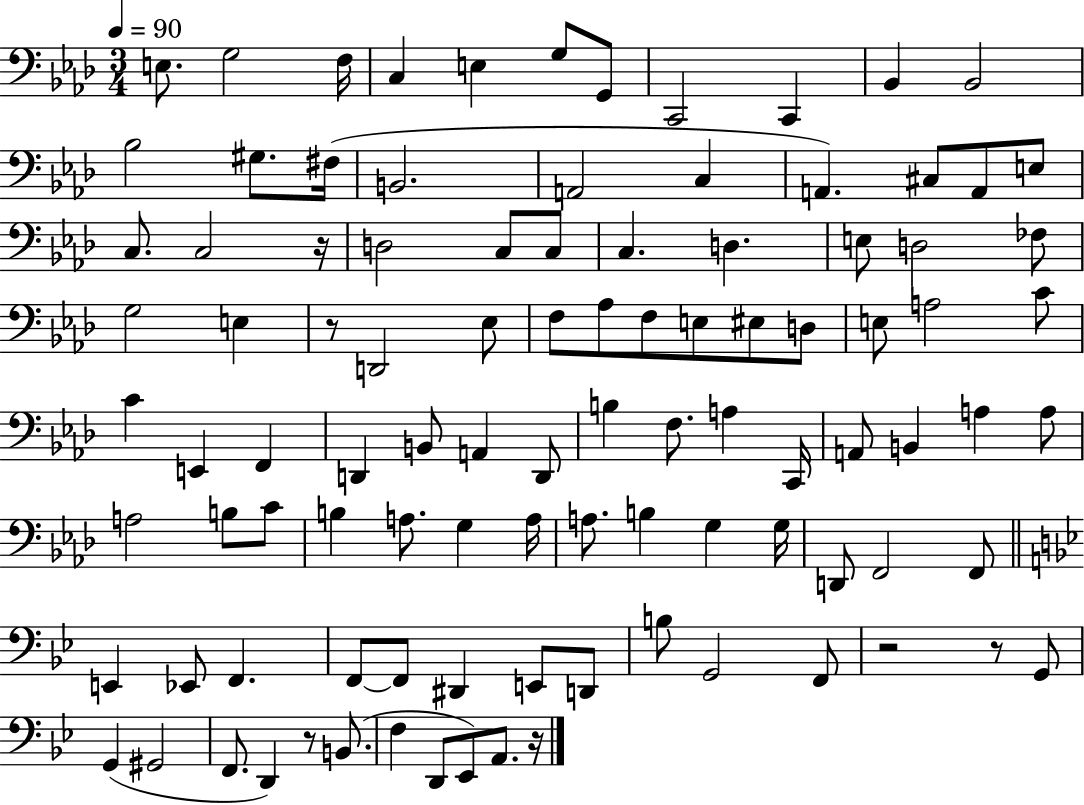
X:1
T:
M:3/4
L:1/8
Q:1/4=90
K:Ab clef=bass
=E,3/2 G,4 F,/2 | C,2 =E,2 G, G,, | C,,4 C,,2 | B,,2 B,,4 |
B,4 ^G,3/2 (^F,/2 | =B,,6 | =A,,4 C,2 | =A,,3) ^C, =A,, =E, |
C,3/2 C,4 z/2 | =D,4 C, C, | C,3 =D,3 | =E, =D,4 _F, |
G,4 =E,2 | z =D,,4 E, | F, A, F, =E, ^E, =D, | =E, =A,4 C |
C2 =E,,2 F,,2 | =D,,2 =B,, =A,,2 =D,, | =B,2 F,3/2 =A,2 C,,/2 | =A,, =B,,2 =A,2 =A, |
=A,4 =B, C | =B,2 =A,3/2 G,2 =A,/2 | =A,3/2 =B,2 G,2 G,/2 | =D,, F,,4 F,, ||
K:Gm clef=bass
=E,,2 _E,, F,,3 | F,,- F,, ^D,,2 =E,, =D,, | =B, G,,4 F,, | z4 z G,, |
(G,,2 ^G,,4 | F,,3/2 D,,2) z (=B,,3/2 | F,2 D,, E,,) A,,3/2 z/2 |]